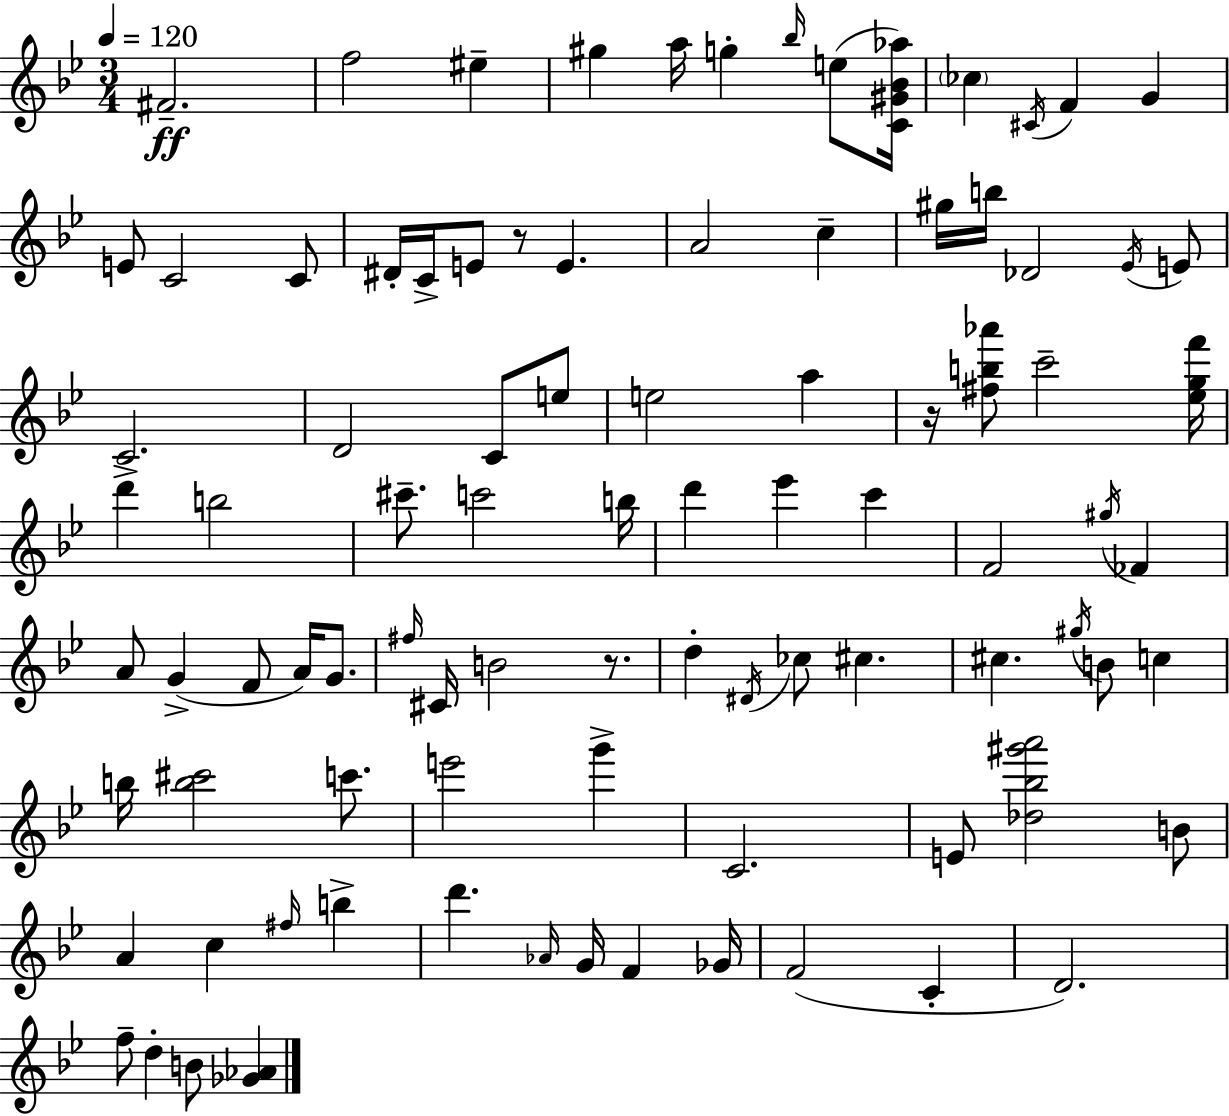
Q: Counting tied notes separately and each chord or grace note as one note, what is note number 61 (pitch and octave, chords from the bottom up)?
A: G#5